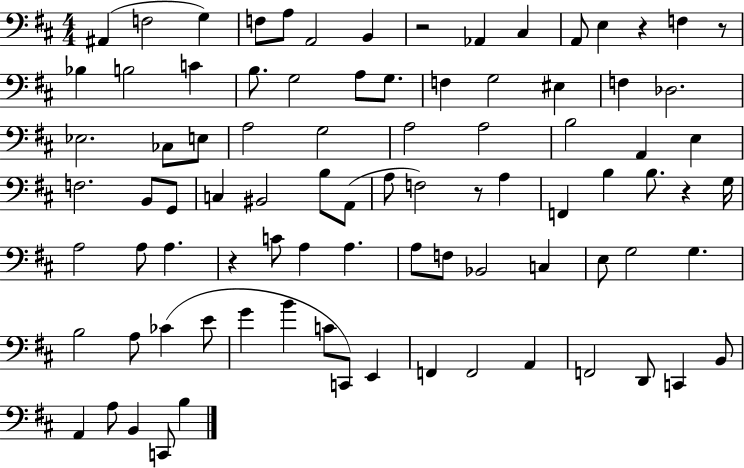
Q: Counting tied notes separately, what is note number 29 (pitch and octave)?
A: G3